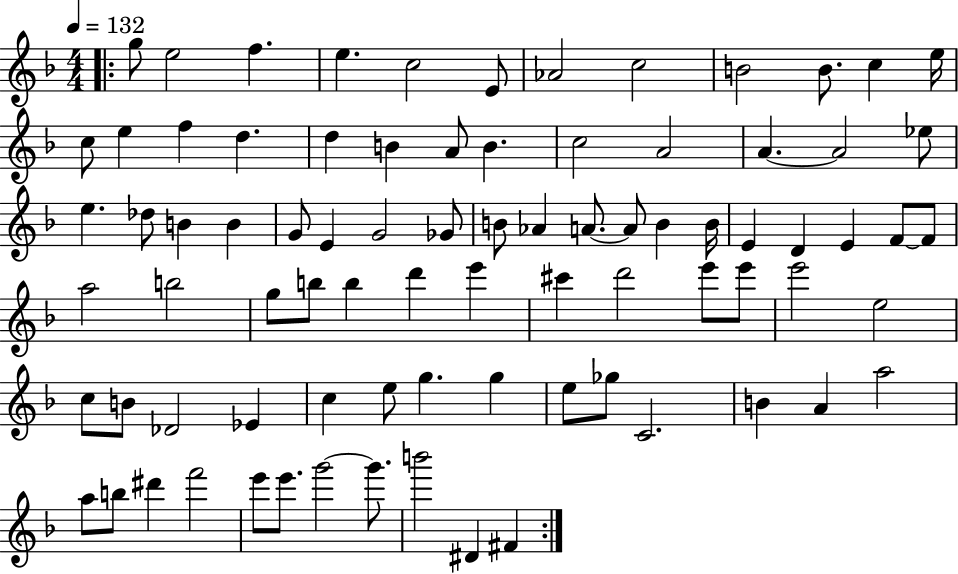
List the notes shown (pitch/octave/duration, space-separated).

G5/e E5/h F5/q. E5/q. C5/h E4/e Ab4/h C5/h B4/h B4/e. C5/q E5/s C5/e E5/q F5/q D5/q. D5/q B4/q A4/e B4/q. C5/h A4/h A4/q. A4/h Eb5/e E5/q. Db5/e B4/q B4/q G4/e E4/q G4/h Gb4/e B4/e Ab4/q A4/e. A4/e B4/q B4/s E4/q D4/q E4/q F4/e F4/e A5/h B5/h G5/e B5/e B5/q D6/q E6/q C#6/q D6/h E6/e E6/e E6/h E5/h C5/e B4/e Db4/h Eb4/q C5/q E5/e G5/q. G5/q E5/e Gb5/e C4/h. B4/q A4/q A5/h A5/e B5/e D#6/q F6/h E6/e E6/e. G6/h G6/e. B6/h D#4/q F#4/q